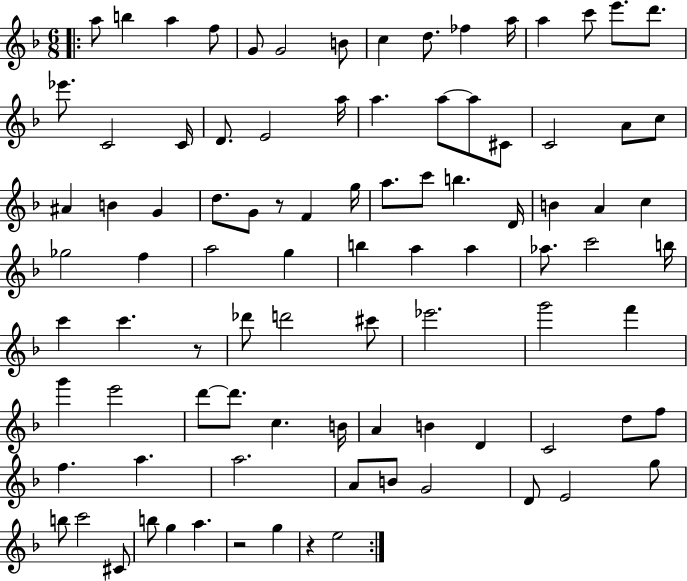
{
  \clef treble
  \numericTimeSignature
  \time 6/8
  \key f \major
  \repeat volta 2 { \bar ".|:" a''8 b''4 a''4 f''8 | g'8 g'2 b'8 | c''4 d''8. fes''4 a''16 | a''4 c'''8 e'''8. d'''8. | \break ees'''8. c'2 c'16 | d'8. e'2 a''16 | a''4. a''8~ a''8 cis'8 | c'2 a'8 c''8 | \break ais'4 b'4 g'4 | d''8. g'8 r8 f'4 g''16 | a''8. c'''8 b''4. d'16 | b'4 a'4 c''4 | \break ges''2 f''4 | a''2 g''4 | b''4 a''4 a''4 | aes''8. c'''2 b''16 | \break c'''4 c'''4. r8 | des'''8 d'''2 cis'''8 | ees'''2. | g'''2 f'''4 | \break g'''4 e'''2 | d'''8~ d'''8. c''4. b'16 | a'4 b'4 d'4 | c'2 d''8 f''8 | \break f''4. a''4. | a''2. | a'8 b'8 g'2 | d'8 e'2 g''8 | \break b''8 c'''2 cis'8 | b''8 g''4 a''4. | r2 g''4 | r4 e''2 | \break }
}